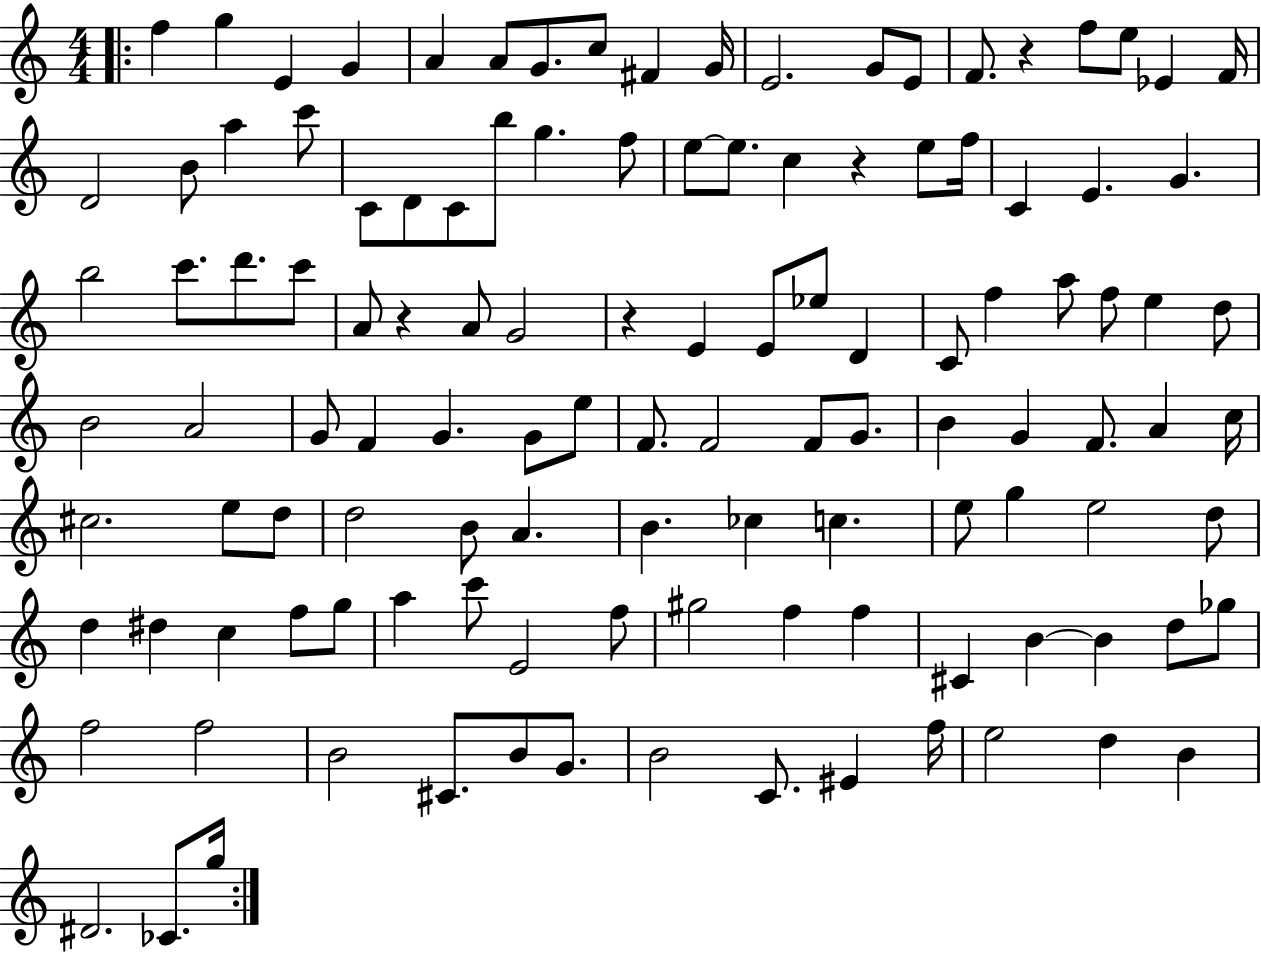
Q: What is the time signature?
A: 4/4